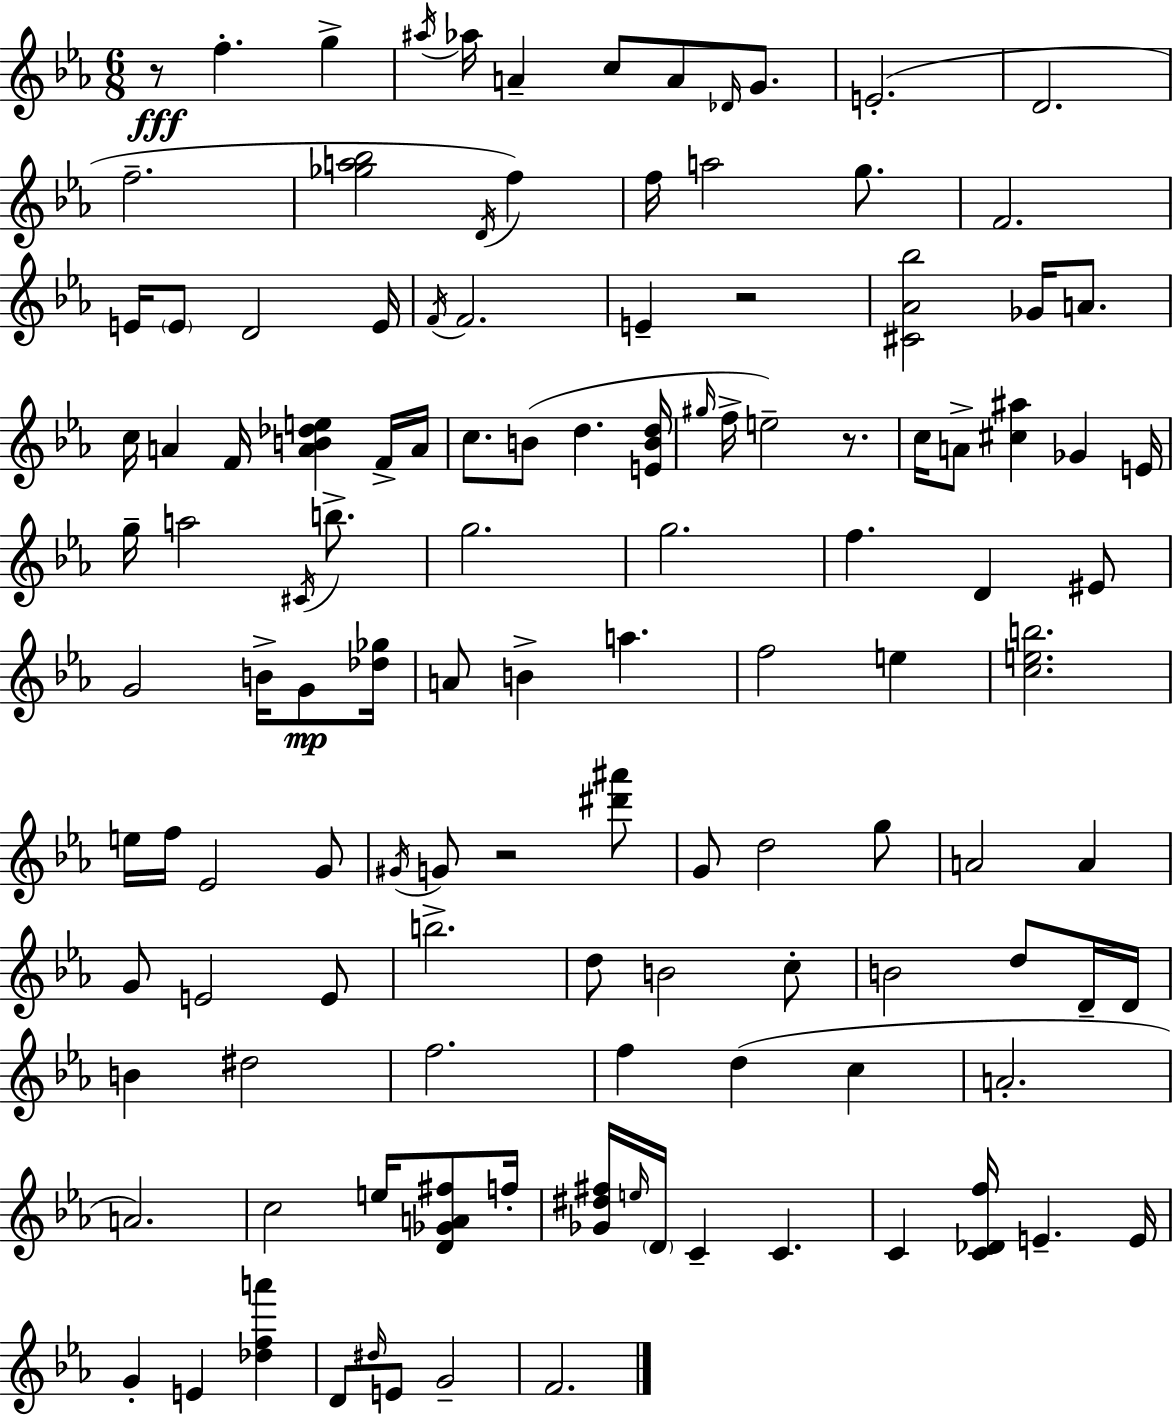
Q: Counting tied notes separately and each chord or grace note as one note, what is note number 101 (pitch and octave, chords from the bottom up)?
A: F5